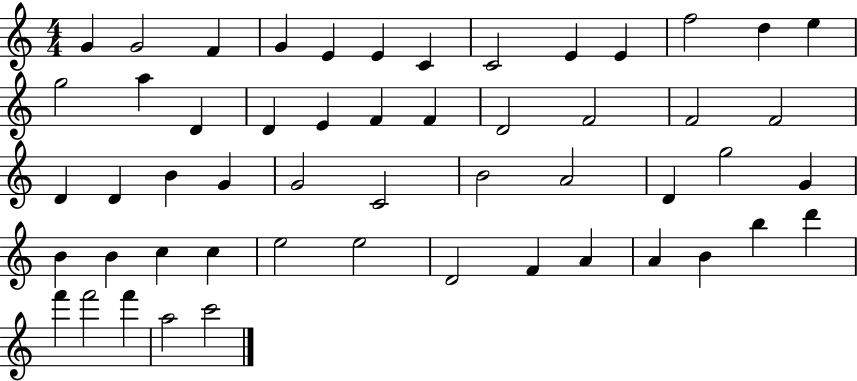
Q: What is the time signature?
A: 4/4